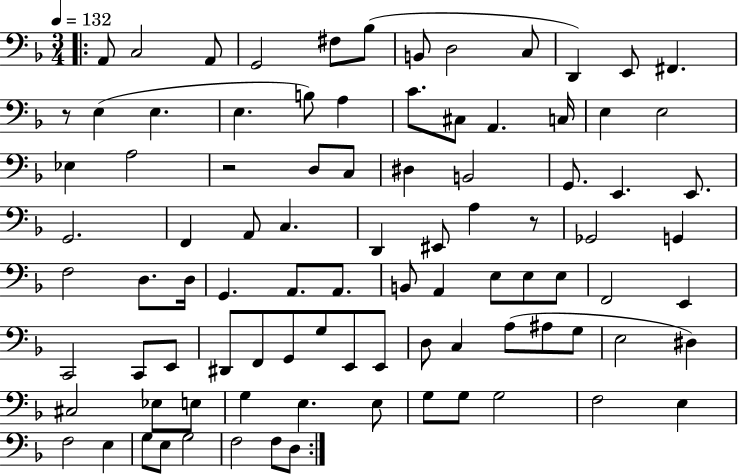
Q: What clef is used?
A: bass